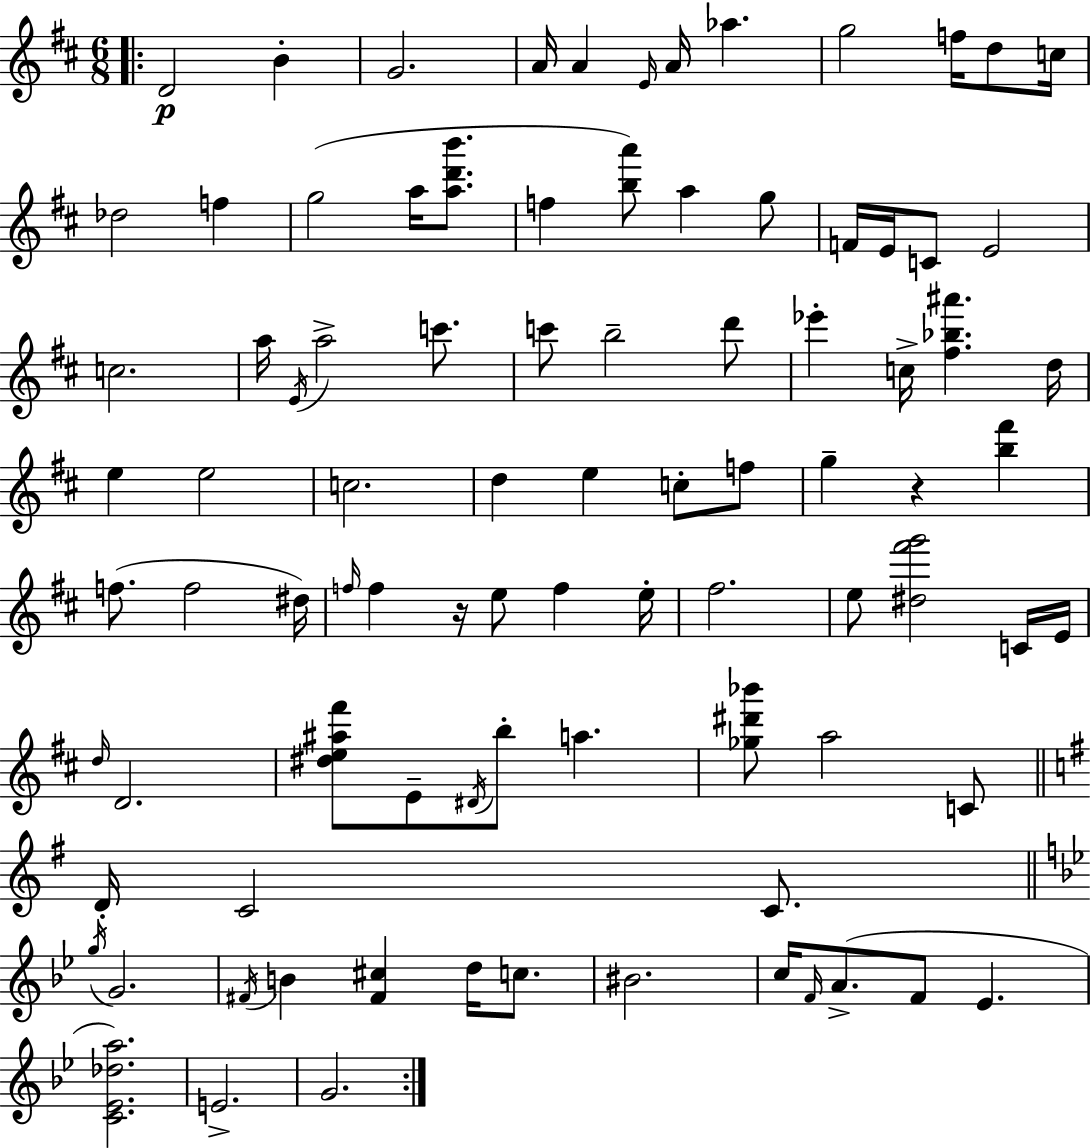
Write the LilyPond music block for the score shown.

{
  \clef treble
  \numericTimeSignature
  \time 6/8
  \key d \major
  \repeat volta 2 { \bar ".|:" d'2\p b'4-. | g'2. | a'16 a'4 \grace { e'16 } a'16 aes''4. | g''2 f''16 d''8 c''16 | \break des''2 f''4 | g''2( a''16 <a'' d''' b'''>8. | f''4 <b'' a'''>8) a''4 g''8 | f'16 e'16 c'8 e'2 | \break c''2. | a''16 \acciaccatura { e'16 } a''2-> c'''8. | c'''8 b''2-- d'''8 | ees'''4-. c''16-> <fis'' bes'' ais'''>4. d''16 | \break e''4 e''2 | c''2. | d''4 e''4 c''8-. f''8 | g''4-- r4 <b'' fis'''>4 | \break f''8.( f''2 dis''16) | \grace { f''16 } f''4 r16 e''8 f''4 e''16-. | fis''2. | e''8 <dis'' fis''' g'''>2 c'16 e'16 | \break \grace { d''16 } d'2. | <dis'' e'' ais'' fis'''>8 e'8-- \acciaccatura { dis'16 } b''8-. a''4. | <ges'' dis''' bes'''>8 a''2 c'8 | \bar "||" \break \key e \minor d'16-. c'2 c'8. | \bar "||" \break \key bes \major \acciaccatura { g''16 } g'2. | \acciaccatura { fis'16 } b'4 <fis' cis''>4 d''16 c''8. | bis'2. | c''16 \grace { f'16 } a'8.->( f'8 ees'4. | \break <c' ees' des'' a''>2.) | e'2.-> | g'2. | }
}